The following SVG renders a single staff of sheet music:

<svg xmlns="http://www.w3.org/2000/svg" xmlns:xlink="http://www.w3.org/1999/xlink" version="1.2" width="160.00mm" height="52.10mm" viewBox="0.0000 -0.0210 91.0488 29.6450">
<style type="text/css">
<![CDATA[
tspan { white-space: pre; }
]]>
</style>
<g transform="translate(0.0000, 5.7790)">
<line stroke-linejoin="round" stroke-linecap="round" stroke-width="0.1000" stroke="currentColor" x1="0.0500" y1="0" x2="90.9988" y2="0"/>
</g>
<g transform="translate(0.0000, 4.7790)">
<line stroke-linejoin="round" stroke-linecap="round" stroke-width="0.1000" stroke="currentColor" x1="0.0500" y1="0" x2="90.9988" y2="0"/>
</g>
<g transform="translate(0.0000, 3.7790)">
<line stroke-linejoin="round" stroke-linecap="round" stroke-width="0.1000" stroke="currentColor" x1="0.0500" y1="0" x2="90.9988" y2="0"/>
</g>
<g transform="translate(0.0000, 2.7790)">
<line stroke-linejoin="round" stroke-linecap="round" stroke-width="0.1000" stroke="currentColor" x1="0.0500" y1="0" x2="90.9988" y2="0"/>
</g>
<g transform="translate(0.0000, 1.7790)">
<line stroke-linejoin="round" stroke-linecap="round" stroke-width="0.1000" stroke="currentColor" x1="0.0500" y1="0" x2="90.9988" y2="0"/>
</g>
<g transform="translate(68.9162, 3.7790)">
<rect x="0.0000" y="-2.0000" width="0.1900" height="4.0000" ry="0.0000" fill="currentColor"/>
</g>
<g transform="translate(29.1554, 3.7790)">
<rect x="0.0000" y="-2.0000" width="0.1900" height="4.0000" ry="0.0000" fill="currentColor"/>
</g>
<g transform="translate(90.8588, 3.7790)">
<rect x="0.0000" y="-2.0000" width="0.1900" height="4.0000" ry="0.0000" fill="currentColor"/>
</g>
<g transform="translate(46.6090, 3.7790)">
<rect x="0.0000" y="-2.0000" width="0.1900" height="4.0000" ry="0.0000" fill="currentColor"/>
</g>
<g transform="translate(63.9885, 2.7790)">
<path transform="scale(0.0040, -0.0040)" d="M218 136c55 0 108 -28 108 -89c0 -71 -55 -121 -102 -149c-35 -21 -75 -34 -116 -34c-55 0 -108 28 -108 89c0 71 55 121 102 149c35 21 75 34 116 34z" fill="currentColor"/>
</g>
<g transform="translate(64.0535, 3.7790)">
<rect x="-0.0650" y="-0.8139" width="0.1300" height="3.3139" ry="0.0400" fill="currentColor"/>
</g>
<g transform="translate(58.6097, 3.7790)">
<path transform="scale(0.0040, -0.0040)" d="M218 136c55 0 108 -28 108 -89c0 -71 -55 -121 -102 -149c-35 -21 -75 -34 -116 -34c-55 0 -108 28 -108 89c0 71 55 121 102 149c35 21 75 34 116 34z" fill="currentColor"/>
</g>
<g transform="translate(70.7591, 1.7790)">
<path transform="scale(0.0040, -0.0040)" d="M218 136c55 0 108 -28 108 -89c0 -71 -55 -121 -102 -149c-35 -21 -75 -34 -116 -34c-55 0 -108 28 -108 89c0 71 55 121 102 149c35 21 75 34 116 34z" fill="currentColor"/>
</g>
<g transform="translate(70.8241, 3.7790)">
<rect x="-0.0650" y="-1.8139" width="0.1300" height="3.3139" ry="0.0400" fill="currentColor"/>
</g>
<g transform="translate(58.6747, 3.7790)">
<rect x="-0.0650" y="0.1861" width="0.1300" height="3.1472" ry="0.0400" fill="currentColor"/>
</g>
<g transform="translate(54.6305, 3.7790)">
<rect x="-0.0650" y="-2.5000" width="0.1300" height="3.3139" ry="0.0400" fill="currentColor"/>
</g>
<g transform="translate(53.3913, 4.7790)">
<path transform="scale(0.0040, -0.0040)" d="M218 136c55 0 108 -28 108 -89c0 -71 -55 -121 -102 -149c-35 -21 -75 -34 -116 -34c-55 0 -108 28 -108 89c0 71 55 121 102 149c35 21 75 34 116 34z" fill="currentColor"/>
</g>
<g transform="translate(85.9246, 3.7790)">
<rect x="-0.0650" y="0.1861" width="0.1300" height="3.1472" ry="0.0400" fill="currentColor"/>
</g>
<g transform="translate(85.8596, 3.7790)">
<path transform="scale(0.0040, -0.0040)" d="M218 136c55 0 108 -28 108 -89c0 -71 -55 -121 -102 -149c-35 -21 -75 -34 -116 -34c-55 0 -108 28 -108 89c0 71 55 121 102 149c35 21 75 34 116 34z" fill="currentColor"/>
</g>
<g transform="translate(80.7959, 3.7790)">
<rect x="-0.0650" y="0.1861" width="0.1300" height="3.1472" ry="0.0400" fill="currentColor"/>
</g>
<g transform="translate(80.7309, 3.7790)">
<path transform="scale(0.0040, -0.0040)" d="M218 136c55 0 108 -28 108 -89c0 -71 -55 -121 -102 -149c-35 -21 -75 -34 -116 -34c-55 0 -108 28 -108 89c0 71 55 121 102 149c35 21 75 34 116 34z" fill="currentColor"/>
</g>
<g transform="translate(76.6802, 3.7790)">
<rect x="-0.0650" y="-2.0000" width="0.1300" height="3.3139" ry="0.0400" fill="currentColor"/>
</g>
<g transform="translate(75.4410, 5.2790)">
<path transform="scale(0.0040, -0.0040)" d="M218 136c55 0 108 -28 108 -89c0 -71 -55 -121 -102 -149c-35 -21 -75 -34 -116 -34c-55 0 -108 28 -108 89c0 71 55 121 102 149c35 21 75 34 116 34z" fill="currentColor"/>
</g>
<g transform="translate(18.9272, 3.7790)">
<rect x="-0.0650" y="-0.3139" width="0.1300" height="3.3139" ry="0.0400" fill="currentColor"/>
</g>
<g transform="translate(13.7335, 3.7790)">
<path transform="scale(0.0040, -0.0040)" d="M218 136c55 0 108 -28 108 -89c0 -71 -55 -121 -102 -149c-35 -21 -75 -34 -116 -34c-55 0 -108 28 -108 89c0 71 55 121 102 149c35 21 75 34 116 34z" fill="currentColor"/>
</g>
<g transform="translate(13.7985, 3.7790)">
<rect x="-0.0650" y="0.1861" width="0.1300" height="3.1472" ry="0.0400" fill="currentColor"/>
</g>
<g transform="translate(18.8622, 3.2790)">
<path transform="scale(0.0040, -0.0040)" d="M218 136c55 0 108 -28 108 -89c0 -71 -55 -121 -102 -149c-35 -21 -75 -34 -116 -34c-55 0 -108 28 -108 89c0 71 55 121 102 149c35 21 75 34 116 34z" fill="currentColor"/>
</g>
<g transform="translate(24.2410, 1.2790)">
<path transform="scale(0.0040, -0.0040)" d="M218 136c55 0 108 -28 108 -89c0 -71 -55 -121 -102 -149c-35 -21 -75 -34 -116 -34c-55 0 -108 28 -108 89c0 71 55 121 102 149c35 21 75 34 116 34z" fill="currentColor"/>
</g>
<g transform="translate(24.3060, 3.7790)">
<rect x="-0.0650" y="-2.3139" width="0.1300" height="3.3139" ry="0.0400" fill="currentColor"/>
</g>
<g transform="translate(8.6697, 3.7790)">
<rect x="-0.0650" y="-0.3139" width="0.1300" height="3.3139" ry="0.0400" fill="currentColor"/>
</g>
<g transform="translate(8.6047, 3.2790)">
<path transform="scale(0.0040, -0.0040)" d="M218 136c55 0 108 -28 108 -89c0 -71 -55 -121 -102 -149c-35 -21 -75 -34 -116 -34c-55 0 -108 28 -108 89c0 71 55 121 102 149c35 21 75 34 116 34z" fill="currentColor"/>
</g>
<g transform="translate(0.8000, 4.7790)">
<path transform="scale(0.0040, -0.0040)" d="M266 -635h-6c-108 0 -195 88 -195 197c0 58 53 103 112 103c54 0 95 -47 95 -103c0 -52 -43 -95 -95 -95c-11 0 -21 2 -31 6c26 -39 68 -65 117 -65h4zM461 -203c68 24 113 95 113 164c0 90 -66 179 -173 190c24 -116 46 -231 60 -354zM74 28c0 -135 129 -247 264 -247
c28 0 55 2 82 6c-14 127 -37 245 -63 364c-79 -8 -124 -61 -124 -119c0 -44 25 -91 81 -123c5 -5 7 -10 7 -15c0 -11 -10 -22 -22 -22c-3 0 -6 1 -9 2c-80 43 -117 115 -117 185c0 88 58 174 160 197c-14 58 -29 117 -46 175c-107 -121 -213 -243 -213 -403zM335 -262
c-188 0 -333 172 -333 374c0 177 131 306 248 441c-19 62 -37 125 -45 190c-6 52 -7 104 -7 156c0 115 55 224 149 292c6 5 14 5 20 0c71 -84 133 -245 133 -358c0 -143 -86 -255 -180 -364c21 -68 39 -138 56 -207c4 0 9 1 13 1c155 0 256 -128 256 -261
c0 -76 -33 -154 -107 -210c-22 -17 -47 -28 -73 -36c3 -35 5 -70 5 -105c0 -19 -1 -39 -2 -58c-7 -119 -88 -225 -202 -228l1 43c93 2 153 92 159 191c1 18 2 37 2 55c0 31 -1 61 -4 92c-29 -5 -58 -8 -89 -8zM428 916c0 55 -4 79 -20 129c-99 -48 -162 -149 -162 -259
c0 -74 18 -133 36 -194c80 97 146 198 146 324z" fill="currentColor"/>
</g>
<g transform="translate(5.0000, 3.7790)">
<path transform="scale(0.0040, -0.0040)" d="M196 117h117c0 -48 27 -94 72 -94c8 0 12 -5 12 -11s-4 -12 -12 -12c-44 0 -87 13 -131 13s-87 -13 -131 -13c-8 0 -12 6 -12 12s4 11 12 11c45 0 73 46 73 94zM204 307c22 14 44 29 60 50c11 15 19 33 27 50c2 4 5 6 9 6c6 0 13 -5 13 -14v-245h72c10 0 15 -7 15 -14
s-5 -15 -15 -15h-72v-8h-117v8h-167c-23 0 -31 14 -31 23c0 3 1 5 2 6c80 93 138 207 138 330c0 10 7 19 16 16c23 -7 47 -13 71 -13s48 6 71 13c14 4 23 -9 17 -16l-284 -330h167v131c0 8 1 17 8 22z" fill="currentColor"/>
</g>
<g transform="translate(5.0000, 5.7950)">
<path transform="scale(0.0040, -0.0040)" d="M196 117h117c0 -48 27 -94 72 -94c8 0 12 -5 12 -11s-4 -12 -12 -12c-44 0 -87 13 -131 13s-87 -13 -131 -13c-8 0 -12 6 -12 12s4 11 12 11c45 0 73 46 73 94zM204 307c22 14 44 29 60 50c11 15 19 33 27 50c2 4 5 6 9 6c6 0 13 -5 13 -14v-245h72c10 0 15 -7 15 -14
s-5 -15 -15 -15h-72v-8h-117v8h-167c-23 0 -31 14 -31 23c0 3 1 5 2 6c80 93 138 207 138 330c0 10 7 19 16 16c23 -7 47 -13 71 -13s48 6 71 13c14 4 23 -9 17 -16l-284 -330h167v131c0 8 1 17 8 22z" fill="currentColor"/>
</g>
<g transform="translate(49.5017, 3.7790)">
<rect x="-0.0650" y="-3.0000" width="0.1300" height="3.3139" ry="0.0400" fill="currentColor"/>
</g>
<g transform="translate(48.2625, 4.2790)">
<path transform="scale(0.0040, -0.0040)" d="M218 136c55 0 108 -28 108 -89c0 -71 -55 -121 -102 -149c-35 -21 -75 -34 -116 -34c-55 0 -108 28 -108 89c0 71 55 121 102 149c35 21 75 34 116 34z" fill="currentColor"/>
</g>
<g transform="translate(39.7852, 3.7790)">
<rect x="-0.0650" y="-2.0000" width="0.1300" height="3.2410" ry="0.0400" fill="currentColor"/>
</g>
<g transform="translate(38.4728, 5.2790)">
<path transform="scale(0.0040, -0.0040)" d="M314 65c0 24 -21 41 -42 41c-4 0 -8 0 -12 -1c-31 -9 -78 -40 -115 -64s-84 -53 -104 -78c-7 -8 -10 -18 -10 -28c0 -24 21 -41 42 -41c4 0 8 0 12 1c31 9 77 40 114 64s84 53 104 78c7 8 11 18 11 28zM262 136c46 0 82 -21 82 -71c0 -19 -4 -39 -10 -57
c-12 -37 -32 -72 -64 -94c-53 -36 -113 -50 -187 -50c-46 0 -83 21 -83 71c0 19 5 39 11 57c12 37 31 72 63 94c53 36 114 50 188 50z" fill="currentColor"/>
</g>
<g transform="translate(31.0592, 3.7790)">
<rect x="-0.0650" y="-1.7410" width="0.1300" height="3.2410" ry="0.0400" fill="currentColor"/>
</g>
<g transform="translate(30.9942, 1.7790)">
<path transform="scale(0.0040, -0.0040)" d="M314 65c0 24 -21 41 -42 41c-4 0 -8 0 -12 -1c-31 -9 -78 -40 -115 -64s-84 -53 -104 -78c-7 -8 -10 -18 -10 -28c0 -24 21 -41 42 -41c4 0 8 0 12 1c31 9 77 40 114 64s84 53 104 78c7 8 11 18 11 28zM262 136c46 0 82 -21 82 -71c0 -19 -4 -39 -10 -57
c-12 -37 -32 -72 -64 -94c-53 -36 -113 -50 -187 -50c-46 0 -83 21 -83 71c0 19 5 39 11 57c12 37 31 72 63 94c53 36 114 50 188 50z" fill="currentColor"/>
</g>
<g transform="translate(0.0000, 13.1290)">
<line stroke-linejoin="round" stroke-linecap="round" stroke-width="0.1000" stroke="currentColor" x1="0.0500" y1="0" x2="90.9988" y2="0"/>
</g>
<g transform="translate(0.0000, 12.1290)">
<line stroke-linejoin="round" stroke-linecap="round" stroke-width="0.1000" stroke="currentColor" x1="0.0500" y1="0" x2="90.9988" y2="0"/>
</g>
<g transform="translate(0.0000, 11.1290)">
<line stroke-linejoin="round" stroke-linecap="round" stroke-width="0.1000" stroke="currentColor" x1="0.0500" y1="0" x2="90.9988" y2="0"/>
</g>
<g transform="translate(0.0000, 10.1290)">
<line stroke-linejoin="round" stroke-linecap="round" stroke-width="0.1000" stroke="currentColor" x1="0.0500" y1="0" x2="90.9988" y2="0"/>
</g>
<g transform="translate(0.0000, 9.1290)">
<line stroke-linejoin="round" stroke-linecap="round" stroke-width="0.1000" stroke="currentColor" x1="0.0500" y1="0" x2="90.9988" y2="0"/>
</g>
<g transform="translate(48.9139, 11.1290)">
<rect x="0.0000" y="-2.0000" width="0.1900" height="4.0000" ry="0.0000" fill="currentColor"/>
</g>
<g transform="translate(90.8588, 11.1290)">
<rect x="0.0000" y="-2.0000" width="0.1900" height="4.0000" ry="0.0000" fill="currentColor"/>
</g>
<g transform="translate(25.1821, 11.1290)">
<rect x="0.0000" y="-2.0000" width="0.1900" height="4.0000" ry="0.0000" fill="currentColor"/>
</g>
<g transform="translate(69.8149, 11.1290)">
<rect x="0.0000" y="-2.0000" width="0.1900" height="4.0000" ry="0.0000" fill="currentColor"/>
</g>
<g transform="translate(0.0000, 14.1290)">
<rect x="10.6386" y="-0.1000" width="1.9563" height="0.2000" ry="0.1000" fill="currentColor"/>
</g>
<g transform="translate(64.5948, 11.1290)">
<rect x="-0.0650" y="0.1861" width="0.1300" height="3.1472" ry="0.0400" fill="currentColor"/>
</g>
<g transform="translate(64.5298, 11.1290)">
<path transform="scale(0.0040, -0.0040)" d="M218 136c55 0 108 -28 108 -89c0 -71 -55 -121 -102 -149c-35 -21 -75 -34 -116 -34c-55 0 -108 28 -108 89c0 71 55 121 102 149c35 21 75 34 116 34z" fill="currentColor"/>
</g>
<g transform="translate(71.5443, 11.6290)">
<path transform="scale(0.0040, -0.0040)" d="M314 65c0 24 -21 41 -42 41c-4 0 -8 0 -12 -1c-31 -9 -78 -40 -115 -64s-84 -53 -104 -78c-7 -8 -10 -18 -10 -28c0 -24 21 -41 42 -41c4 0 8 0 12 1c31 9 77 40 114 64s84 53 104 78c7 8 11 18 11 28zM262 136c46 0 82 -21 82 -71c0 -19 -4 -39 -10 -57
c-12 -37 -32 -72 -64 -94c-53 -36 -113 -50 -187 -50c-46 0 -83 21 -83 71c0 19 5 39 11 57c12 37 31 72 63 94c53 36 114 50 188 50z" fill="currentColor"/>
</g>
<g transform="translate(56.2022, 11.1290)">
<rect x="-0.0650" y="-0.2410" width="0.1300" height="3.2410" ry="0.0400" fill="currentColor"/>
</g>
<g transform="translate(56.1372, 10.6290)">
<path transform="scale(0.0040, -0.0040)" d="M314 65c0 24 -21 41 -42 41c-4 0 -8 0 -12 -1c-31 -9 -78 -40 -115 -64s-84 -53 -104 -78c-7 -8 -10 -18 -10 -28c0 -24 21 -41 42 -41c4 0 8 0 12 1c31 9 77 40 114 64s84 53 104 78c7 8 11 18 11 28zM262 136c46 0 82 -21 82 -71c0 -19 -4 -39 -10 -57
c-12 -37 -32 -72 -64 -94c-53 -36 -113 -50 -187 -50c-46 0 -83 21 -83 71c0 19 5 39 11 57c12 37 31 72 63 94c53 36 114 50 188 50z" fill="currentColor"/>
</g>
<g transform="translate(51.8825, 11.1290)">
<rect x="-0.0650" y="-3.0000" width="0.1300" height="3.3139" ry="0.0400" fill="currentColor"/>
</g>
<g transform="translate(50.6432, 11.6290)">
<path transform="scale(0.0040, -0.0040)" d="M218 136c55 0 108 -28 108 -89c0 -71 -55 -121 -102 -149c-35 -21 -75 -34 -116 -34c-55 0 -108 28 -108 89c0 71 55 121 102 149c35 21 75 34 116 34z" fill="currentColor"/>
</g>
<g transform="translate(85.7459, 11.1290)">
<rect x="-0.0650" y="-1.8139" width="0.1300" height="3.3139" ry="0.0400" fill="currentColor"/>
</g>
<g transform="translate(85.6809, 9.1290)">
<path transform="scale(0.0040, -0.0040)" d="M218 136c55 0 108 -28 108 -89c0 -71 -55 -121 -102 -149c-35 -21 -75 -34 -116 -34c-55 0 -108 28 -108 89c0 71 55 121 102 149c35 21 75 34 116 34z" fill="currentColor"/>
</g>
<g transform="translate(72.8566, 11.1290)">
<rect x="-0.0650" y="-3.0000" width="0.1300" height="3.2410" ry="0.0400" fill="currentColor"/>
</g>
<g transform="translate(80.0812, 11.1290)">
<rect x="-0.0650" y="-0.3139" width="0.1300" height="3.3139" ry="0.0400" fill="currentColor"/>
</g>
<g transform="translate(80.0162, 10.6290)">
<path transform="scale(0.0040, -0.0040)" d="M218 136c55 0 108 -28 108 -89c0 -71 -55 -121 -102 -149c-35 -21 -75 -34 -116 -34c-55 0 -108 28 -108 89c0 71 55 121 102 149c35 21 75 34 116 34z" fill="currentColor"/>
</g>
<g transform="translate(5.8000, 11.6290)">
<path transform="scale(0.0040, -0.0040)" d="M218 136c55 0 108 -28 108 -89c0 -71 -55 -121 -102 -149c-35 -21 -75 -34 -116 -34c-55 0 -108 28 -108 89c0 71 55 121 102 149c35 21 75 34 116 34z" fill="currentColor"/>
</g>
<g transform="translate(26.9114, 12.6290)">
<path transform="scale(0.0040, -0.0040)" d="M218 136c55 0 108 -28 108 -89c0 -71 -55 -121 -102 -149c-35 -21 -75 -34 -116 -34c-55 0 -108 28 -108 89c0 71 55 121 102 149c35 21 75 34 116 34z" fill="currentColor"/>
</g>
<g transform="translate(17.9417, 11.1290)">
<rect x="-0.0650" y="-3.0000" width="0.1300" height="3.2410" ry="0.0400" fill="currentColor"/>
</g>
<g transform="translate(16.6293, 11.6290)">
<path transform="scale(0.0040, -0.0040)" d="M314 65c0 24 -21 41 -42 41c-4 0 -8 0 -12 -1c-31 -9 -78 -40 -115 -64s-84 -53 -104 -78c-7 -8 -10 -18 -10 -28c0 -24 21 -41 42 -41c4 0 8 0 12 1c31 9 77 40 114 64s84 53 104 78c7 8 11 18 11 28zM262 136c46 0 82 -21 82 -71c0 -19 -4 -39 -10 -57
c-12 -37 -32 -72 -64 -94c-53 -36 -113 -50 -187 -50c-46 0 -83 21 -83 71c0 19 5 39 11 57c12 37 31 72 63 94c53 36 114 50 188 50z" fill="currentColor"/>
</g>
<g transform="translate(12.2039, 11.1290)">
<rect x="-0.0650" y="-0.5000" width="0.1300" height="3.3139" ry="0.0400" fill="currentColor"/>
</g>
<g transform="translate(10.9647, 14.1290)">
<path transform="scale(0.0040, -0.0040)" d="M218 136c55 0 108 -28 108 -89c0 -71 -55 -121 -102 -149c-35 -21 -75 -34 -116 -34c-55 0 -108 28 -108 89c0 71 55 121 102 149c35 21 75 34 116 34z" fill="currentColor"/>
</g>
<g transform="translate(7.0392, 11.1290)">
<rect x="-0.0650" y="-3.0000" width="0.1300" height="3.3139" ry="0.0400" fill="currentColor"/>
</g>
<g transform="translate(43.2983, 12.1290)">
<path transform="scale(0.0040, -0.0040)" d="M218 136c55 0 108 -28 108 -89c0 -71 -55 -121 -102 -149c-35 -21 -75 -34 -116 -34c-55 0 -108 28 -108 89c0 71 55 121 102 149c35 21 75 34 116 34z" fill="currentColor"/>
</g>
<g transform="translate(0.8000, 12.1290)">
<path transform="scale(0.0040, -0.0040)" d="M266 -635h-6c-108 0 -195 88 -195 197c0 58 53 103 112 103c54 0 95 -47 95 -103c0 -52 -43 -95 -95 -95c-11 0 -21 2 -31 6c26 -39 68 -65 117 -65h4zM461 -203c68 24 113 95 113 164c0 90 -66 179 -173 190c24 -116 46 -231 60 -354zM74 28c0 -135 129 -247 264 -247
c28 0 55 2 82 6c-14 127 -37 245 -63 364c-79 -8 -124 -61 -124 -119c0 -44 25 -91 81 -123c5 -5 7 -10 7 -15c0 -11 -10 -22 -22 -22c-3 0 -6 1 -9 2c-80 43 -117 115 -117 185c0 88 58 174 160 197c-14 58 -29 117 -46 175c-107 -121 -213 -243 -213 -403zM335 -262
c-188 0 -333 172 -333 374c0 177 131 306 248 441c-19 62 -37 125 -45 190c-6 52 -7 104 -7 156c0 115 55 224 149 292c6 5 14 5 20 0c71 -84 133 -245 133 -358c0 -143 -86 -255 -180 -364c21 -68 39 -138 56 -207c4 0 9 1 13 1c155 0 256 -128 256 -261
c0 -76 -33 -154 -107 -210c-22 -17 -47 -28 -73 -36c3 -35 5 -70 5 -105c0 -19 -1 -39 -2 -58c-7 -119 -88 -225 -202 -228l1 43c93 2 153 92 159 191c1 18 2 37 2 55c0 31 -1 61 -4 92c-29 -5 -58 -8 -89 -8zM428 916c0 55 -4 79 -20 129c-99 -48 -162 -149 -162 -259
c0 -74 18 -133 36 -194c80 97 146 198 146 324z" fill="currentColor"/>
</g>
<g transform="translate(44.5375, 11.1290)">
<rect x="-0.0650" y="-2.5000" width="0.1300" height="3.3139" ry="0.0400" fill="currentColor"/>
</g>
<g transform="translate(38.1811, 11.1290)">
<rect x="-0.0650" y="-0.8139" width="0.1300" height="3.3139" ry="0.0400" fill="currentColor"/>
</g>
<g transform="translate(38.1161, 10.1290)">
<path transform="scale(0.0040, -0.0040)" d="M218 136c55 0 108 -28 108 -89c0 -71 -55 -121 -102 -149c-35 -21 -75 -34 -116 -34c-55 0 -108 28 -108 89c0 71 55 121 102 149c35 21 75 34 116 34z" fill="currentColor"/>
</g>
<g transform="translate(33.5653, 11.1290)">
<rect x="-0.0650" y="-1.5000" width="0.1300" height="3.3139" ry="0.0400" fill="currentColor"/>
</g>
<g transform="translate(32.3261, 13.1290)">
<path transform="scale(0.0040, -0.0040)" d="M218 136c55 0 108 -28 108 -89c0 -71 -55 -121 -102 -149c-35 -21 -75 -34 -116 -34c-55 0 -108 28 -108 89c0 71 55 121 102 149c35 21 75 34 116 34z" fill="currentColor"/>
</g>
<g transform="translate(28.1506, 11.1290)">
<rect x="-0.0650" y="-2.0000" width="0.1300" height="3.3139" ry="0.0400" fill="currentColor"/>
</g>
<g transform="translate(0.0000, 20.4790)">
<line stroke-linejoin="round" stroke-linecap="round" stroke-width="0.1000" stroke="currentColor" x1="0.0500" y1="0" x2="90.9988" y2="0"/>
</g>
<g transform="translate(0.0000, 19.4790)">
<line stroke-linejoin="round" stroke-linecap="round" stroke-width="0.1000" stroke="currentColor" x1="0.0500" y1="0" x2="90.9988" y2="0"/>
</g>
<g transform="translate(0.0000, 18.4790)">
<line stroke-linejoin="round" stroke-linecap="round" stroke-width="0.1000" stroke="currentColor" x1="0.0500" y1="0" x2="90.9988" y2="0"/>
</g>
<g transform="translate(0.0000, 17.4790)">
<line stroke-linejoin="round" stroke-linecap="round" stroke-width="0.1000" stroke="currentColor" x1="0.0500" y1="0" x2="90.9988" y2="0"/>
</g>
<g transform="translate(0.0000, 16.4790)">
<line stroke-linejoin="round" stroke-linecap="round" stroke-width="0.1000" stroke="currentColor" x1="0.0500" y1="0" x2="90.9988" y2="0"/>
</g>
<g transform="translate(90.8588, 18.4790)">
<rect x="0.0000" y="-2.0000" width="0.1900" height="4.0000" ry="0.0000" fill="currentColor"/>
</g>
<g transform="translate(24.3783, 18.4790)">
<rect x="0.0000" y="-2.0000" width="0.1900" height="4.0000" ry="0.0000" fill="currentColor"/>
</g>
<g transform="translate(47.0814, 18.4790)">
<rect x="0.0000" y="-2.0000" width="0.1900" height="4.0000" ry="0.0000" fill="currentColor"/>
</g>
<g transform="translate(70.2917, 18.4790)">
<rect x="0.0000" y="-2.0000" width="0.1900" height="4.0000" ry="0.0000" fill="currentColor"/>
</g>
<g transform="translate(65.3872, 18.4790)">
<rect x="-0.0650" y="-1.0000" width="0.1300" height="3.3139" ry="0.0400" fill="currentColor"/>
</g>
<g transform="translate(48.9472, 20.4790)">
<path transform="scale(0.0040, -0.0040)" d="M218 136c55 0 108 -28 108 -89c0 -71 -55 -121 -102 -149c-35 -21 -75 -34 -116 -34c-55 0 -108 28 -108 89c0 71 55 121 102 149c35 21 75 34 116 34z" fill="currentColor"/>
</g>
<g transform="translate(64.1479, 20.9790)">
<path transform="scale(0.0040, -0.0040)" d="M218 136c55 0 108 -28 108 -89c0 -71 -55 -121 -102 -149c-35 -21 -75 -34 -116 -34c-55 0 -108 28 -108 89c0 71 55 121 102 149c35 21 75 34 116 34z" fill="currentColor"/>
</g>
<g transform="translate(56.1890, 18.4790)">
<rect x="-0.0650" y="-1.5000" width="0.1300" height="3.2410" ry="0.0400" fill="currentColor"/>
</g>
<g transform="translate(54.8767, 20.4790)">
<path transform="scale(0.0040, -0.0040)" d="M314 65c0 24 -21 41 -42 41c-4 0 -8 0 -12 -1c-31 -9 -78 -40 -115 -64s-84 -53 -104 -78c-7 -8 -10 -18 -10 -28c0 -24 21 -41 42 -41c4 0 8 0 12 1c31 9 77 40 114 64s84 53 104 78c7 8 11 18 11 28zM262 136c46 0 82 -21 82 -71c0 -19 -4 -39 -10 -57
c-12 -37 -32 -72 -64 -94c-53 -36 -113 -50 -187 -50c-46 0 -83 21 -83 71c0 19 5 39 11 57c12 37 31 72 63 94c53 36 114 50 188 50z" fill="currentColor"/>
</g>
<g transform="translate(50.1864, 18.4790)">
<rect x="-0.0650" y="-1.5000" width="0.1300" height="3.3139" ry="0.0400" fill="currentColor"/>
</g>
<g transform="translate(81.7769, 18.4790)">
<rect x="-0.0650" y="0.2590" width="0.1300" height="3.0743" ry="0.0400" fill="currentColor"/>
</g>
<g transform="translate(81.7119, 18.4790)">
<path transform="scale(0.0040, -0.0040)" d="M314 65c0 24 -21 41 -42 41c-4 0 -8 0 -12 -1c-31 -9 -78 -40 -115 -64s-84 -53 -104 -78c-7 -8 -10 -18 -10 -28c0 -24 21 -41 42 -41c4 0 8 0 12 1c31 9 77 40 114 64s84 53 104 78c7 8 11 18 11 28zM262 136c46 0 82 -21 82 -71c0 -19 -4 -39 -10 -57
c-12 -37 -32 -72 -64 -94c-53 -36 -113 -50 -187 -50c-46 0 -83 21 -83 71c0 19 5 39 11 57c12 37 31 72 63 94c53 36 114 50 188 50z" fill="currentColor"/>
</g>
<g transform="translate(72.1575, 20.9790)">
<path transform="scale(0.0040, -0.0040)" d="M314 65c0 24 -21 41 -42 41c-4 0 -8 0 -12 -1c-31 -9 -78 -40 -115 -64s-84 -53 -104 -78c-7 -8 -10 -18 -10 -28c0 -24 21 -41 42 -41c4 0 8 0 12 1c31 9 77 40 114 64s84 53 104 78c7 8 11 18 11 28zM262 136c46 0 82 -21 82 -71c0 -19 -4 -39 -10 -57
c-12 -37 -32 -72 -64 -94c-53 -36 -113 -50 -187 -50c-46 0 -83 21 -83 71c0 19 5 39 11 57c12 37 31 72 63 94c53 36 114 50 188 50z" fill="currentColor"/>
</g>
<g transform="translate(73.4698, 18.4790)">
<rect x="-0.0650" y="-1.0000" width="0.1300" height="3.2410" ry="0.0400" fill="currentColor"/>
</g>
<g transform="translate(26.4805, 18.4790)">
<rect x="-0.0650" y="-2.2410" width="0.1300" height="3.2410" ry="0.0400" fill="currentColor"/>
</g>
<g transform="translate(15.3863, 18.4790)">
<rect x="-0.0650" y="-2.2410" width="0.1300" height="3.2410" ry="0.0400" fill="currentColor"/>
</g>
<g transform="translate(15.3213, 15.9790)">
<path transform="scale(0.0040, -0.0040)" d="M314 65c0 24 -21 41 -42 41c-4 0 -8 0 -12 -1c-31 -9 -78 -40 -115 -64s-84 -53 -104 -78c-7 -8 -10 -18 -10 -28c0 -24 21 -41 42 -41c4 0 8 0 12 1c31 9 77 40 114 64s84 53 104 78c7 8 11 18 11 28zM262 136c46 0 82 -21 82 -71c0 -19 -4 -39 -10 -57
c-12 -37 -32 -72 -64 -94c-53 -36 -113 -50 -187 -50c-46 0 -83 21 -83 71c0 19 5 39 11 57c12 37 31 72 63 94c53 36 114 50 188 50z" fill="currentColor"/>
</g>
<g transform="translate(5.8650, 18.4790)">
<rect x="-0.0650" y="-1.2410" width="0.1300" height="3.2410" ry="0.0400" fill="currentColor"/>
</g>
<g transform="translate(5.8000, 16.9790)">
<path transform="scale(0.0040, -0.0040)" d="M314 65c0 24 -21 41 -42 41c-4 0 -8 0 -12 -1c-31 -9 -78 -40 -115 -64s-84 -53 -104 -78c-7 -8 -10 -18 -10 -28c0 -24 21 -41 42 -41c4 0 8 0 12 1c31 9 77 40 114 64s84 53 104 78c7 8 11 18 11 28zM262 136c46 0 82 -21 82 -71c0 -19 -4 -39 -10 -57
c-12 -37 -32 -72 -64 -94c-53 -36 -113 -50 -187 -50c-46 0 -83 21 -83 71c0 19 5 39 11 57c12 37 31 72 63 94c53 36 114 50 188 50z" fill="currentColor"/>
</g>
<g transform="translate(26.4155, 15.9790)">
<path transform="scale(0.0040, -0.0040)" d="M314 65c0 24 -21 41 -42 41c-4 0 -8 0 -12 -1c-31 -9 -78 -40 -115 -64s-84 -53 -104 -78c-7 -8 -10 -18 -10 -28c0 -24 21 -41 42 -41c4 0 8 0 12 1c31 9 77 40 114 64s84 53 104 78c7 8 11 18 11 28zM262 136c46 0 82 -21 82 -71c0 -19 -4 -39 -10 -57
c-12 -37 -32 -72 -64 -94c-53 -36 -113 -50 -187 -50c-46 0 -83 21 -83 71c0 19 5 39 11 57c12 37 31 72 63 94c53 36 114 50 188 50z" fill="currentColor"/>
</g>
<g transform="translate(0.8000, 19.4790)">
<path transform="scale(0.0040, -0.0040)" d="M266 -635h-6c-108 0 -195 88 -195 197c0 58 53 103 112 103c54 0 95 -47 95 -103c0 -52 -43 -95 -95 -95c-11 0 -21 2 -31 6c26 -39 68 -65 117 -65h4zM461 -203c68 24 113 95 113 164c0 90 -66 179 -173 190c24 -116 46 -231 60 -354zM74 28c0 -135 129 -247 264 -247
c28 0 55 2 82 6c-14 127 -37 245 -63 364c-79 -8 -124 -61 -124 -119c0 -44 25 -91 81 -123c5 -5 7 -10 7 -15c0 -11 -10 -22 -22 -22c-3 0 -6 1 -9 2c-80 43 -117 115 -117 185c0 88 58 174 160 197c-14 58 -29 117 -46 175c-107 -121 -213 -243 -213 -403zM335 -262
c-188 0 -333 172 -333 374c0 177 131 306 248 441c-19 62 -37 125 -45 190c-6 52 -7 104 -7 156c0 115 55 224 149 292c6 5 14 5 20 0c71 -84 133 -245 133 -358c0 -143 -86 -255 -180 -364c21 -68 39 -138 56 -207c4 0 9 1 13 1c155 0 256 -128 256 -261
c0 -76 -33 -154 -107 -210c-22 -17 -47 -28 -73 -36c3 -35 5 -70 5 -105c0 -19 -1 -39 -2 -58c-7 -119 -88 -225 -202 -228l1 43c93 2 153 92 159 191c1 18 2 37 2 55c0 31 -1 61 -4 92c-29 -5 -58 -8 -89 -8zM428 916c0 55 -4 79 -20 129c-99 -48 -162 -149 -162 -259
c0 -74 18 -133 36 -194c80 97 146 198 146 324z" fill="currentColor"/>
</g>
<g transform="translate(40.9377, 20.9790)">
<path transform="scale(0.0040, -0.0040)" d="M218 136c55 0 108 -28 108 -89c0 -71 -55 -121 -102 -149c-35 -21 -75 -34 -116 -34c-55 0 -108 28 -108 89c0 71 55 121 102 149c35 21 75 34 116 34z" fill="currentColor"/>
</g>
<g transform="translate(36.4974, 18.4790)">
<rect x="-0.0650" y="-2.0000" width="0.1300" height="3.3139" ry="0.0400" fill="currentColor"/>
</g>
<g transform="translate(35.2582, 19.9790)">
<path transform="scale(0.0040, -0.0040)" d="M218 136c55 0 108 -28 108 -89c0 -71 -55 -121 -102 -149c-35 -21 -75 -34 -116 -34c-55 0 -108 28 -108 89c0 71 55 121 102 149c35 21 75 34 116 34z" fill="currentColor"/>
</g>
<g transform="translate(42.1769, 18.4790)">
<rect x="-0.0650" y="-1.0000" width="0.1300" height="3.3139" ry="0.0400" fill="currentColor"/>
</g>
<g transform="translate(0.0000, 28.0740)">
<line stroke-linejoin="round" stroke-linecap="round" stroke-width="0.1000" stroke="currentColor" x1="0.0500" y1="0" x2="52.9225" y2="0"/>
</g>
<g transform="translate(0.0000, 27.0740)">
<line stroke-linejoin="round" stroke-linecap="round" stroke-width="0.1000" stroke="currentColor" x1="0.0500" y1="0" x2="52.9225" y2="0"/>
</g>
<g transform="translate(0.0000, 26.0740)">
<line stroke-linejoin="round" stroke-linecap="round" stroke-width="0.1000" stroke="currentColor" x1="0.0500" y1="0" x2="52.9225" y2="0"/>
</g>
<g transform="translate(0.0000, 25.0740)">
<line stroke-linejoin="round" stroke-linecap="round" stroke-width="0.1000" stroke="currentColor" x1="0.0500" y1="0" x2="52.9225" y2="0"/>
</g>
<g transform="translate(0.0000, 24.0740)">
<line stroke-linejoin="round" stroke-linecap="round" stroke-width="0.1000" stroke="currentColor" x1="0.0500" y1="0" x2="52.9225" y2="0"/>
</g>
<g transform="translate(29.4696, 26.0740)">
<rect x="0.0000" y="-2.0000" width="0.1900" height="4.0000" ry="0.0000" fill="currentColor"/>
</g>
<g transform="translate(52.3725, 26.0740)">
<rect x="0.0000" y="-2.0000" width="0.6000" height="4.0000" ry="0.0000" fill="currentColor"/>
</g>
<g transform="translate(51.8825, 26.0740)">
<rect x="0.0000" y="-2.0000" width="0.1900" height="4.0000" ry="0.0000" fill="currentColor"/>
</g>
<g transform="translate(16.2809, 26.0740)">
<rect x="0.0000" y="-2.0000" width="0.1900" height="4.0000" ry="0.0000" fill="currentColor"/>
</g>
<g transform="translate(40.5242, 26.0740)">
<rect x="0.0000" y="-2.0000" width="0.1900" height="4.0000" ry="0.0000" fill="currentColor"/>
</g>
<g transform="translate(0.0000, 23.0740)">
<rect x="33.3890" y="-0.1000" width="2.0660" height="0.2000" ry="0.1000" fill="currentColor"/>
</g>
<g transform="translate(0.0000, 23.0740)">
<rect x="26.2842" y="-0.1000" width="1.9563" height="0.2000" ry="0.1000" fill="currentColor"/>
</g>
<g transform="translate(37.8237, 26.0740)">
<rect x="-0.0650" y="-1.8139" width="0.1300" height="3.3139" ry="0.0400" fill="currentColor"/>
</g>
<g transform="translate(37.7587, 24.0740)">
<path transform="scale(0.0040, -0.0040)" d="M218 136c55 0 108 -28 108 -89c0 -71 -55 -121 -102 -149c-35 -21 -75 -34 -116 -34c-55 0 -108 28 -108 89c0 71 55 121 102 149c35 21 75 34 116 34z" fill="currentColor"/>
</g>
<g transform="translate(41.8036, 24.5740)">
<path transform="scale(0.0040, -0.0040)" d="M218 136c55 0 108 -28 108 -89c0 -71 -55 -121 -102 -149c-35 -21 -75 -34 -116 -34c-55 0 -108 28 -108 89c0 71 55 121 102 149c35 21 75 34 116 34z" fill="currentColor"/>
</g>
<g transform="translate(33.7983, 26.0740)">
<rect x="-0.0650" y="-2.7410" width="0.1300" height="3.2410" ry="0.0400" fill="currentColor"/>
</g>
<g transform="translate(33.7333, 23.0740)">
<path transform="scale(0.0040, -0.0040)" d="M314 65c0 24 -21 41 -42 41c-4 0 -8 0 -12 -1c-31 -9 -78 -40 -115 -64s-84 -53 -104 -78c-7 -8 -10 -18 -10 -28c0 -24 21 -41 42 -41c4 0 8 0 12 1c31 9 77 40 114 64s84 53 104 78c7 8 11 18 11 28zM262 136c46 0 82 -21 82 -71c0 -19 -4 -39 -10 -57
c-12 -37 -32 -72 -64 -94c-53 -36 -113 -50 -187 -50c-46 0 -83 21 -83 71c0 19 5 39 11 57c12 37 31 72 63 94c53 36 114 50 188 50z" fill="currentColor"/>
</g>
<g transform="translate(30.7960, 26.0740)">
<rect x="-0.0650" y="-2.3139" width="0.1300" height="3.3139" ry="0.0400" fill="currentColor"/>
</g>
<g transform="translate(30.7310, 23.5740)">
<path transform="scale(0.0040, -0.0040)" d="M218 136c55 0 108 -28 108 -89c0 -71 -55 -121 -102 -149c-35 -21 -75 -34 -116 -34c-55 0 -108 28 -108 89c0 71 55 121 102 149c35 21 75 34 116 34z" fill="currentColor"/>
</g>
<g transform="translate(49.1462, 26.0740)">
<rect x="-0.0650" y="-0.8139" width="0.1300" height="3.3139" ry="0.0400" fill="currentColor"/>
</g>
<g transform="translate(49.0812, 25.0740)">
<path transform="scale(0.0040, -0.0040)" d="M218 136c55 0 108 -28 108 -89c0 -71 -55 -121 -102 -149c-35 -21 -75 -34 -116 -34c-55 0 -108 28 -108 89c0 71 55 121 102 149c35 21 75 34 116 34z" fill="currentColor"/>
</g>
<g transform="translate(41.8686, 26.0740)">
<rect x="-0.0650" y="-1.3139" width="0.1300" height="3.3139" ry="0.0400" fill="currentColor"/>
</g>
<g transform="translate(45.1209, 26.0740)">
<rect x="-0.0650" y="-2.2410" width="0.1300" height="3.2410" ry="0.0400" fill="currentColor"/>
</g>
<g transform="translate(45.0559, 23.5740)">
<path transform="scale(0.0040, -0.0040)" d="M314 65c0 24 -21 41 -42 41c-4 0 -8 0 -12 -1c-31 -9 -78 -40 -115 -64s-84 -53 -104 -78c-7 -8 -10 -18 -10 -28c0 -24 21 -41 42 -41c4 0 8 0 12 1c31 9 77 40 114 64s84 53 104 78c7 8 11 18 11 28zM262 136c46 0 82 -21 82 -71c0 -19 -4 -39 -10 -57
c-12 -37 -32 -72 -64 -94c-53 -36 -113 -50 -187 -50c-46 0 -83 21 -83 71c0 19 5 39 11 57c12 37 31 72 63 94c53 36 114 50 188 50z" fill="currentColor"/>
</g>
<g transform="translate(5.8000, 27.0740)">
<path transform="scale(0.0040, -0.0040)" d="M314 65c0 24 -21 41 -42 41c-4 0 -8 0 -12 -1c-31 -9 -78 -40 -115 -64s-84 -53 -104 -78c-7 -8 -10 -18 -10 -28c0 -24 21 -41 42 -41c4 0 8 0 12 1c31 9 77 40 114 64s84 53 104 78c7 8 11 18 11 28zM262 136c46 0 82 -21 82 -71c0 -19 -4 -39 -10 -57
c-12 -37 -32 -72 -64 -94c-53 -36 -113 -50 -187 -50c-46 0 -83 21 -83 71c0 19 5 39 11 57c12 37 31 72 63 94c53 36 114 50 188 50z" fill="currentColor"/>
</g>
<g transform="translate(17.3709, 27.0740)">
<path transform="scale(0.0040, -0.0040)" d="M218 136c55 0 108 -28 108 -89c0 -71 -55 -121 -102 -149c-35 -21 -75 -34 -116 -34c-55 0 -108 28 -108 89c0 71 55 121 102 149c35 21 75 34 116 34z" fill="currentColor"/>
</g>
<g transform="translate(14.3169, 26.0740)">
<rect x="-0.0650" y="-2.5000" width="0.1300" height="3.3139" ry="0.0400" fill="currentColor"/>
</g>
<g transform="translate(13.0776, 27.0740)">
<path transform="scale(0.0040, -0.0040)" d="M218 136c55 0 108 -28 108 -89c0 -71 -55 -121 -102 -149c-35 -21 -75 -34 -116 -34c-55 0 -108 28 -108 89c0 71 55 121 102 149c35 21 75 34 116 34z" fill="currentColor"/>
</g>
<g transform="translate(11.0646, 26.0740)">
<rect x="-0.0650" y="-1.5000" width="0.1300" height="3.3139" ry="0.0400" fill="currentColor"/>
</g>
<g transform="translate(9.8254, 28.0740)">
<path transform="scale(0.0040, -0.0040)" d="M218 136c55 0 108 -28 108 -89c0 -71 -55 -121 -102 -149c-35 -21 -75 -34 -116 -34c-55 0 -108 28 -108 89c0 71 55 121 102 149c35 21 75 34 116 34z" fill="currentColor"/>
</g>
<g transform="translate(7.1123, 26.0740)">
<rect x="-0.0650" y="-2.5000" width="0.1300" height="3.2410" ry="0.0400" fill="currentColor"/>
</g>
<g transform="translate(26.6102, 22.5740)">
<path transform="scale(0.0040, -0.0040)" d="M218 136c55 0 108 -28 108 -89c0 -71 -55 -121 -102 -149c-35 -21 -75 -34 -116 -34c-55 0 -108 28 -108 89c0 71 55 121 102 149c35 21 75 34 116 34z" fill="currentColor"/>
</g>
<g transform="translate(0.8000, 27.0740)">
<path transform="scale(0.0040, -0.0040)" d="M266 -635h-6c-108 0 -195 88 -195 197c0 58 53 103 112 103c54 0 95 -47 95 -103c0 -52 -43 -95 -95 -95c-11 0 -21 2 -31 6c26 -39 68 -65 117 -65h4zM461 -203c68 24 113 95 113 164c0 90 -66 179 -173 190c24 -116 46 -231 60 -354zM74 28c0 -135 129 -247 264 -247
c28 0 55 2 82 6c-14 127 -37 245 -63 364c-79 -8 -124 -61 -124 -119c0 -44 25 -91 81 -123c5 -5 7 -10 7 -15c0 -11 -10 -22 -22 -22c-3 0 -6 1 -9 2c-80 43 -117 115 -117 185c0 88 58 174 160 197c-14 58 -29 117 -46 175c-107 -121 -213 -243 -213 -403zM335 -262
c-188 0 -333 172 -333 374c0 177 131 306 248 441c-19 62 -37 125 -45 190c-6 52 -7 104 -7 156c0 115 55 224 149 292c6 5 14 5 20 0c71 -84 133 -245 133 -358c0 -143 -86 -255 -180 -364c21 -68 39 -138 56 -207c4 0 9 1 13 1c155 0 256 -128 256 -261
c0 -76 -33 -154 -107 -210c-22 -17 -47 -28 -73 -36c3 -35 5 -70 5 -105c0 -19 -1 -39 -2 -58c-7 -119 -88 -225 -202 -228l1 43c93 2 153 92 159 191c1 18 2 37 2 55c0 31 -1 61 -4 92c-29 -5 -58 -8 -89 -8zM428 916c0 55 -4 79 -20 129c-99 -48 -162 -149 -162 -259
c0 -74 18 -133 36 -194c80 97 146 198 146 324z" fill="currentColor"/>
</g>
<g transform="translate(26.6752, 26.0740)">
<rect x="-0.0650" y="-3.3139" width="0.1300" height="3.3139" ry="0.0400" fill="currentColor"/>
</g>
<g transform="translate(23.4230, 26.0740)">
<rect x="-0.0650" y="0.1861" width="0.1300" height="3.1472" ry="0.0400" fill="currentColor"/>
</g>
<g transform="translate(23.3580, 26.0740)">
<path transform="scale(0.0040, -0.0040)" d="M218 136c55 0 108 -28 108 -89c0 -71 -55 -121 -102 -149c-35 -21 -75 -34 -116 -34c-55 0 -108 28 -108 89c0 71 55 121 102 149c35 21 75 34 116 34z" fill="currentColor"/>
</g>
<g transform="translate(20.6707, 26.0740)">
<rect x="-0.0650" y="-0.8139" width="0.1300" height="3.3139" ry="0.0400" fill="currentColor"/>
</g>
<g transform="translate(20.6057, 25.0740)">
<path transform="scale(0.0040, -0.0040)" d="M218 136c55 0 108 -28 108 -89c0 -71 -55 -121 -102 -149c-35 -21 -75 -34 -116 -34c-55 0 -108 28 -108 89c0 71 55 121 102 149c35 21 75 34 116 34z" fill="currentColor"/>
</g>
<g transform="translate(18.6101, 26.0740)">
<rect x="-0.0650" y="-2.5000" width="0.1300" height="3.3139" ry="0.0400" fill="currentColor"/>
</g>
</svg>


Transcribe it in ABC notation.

X:1
T:
M:4/4
L:1/8
K:C
c2 B2 c2 g2 | f4 F4 | A2 G2 B2 d2 | f2 F2 B2 B2 |
A2 C2 A4 | F2 E2 d2 G2 | A2 c4 B2 | A4 c2 f2 |
e4 g4 | g4 F2 D2 | E2 E4 D2 | D4 B4 |
G4 E2 G2 | G2 d2 B2 b2 | g2 a4 f2 | e2 g4 d2 |]